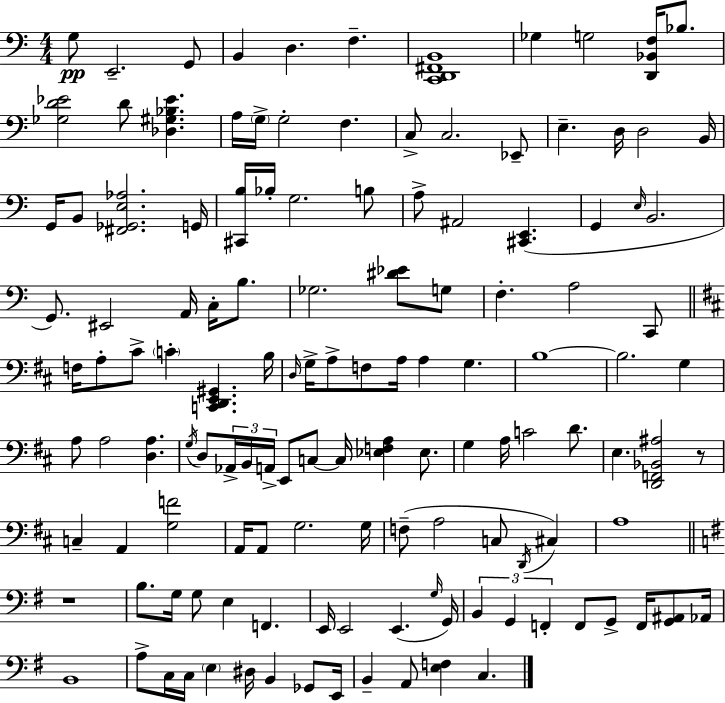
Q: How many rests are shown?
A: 2